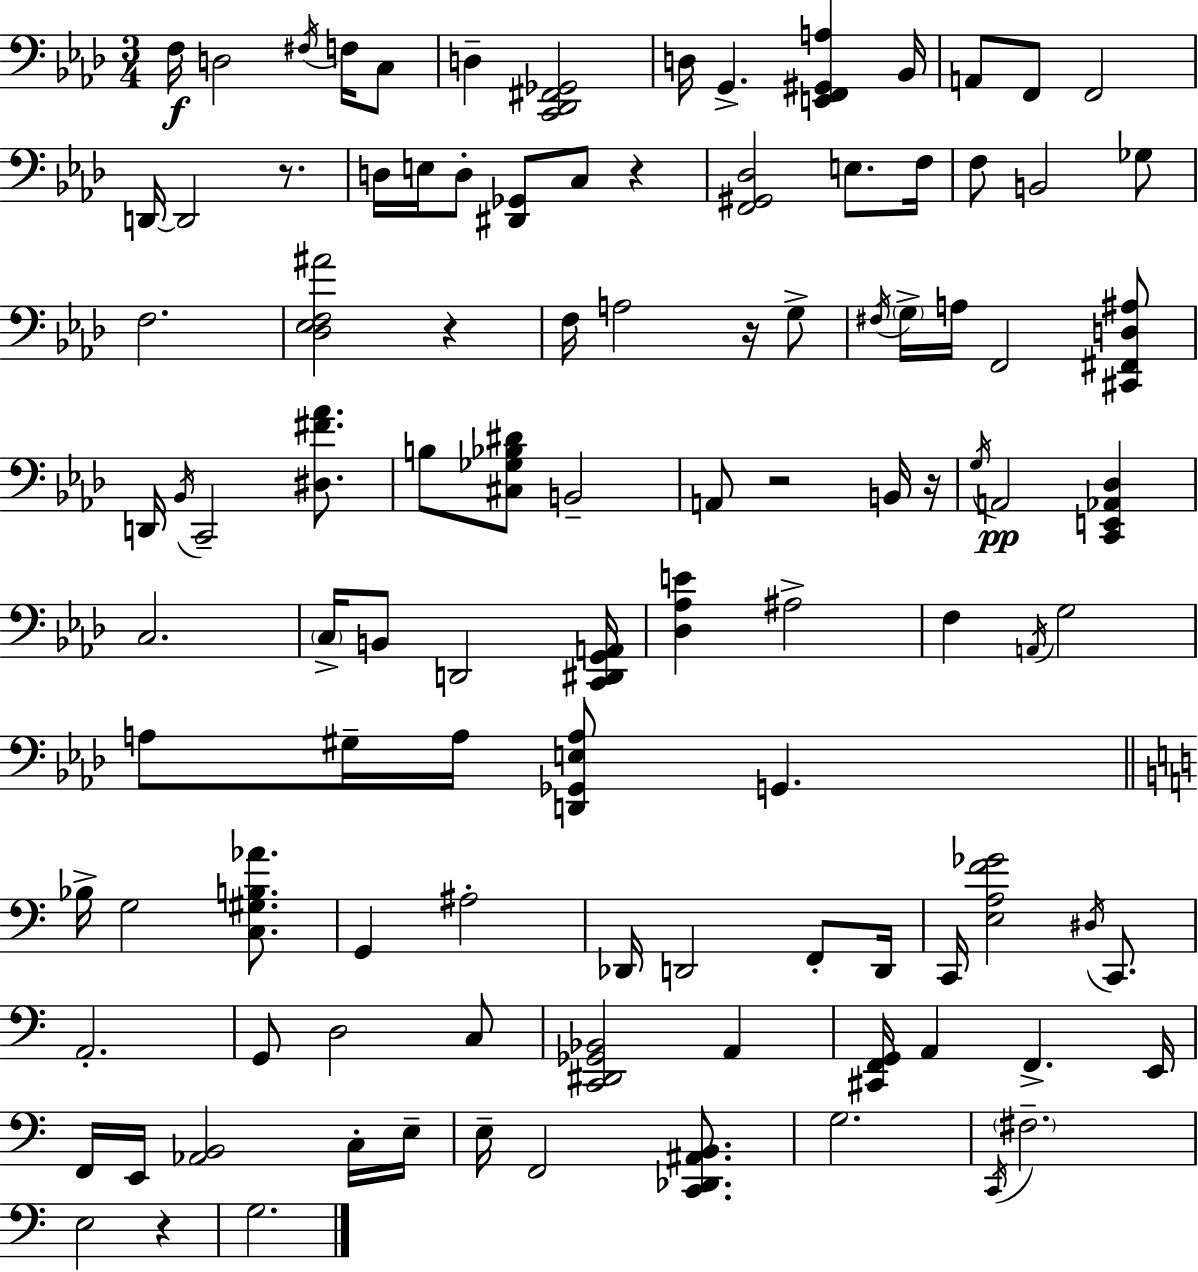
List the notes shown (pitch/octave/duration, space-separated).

F3/s D3/h {F#3/s} F3/s C3/e D3/q [C2,Db2,F#2,Gb2]/h D3/s G2/q. [E2,F2,G#2,A3]/q Bb2/s A2/e F2/e F2/h D2/s D2/h R/e. D3/s E3/s D3/e [D#2,Gb2]/e C3/e R/q [F2,G#2,Db3]/h E3/e. F3/s F3/e B2/h Gb3/e F3/h. [Db3,Eb3,F3,A#4]/h R/q F3/s A3/h R/s G3/e {F#3/s} G3/s A3/s F2/h [C#2,F#2,D3,A#3]/e D2/s {Bb2/s} C2/h [D#3,F#4,Ab4]/e. B3/e [C#3,Gb3,Bb3,D#4]/e B2/h A2/e R/h B2/s R/s {G3/s} A2/h [C2,E2,Ab2,Db3]/q C3/h. C3/s B2/e D2/h [C2,D#2,G2,A2]/s [Db3,Ab3,E4]/q A#3/h F3/q {A2/s} G3/h A3/e G#3/s A3/s [D2,Gb2,E3,A3]/e G2/q. Bb3/s G3/h [C3,G#3,B3,Ab4]/e. G2/q A#3/h Db2/s D2/h F2/e D2/s C2/s [E3,A3,F4,Gb4]/h {D#3/s} C2/e. A2/h. G2/e D3/h C3/e [C2,D#2,Gb2,Bb2]/h A2/q [C#2,F2,G2]/s A2/q F2/q. E2/s F2/s E2/s [Ab2,B2]/h C3/s E3/s E3/s F2/h [C2,Db2,A#2,B2]/e. G3/h. {C2/s} F#3/h. E3/h R/q G3/h.